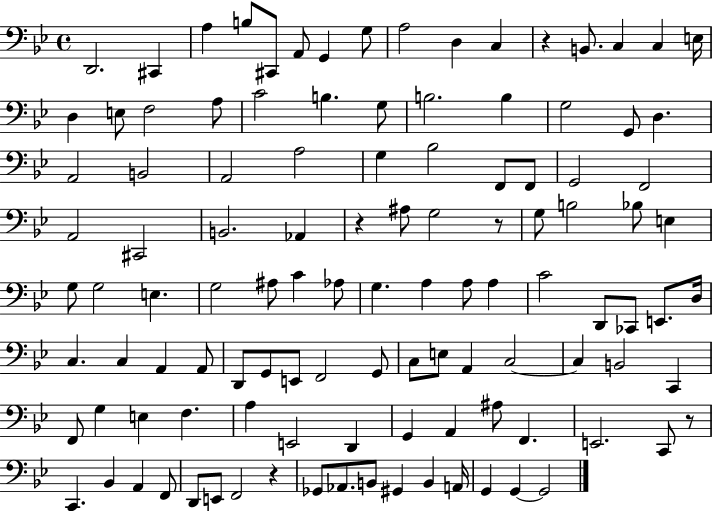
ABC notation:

X:1
T:
M:C
L:1/8
K:Bb clef=bass
D,,6 ^C,,2 | A,2 =B, ^C,, A,, G,,2 G, | A,4 D,2 C,2 | z2 =B,,3/2 C,2 C,2 =E,/2 |
D,2 =E, F,4 A, | C4 =B,3 G, | =B,6 =B,2 | G,4 G,, D,3 |
A,,4 =B,,4 | A,,4 A,4 | G,2 B,4 F,, F,, | G,,4 F,,4 |
A,,4 ^C,,4 | =B,,6 _A,,2 | z2 ^A, G,4 z | G, =B,4 _B, =E,2 |
G, G,4 =E,3 | G,4 ^A, C2 _A, | G,3 A,2 A, A,2 | C4 D,, _C,, =E,,3/2 D,/2 |
C,3 C,2 A,,2 A,, | D,, G,, =E,, F,,4 G,, | C, =E, A,,2 C,4- | C,2 =B,,4 C,,2 |
F,, G,2 =E,2 F,3 | A,2 =E,,4 D,,2 | G,,2 A,,2 ^A, F,,3 | =E,,6 C,, z |
C,,3 B,,2 A,,2 F,, | D,, =E,, F,,4 z2 | _G,, _A,,3/2 =B,, ^G,,2 =B,,2 =A,,/2 | G,,2 G,,2- G,,4 |]